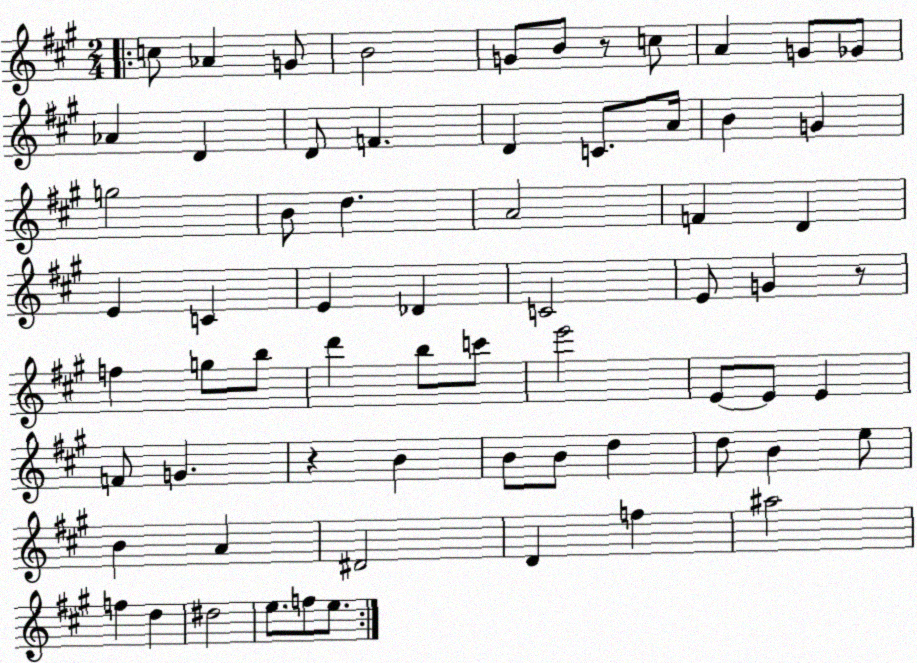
X:1
T:
M:2/4
L:1/8
K:A
|: =c _A2 =G | B4 | =G B z =c | A2 =G _G |
_A2 D2 | D =F3 | D2 =C3/2 A/2 | B2 =G2 |
=g4 | B d3 | A4 | =F2 D2 |
E2 =C2 | E2 _D2 | =C4 | E =G2 z |
=f2 =g b | d'2 b =c' | e'4 | E- E E2 |
=F =G3 | z2 B2 | B B d2 | d B2 e |
B2 A2 | ^D4 | D2 =f2 | ^a4 |
=f2 d2 | ^d4 | e3/2 =f e3/2 :|